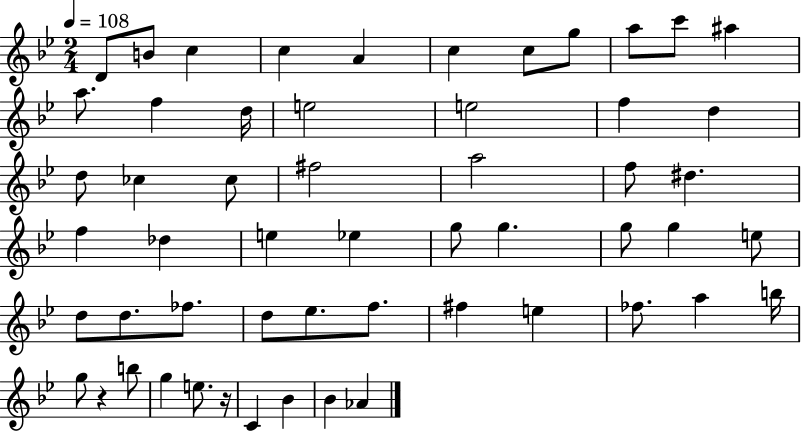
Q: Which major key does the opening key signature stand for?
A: Bb major